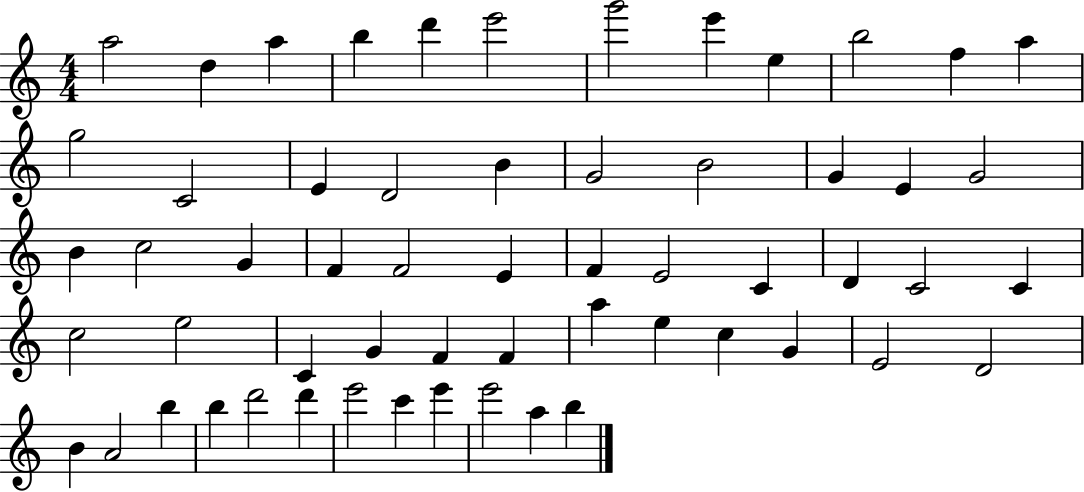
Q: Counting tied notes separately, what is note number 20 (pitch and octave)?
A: G4